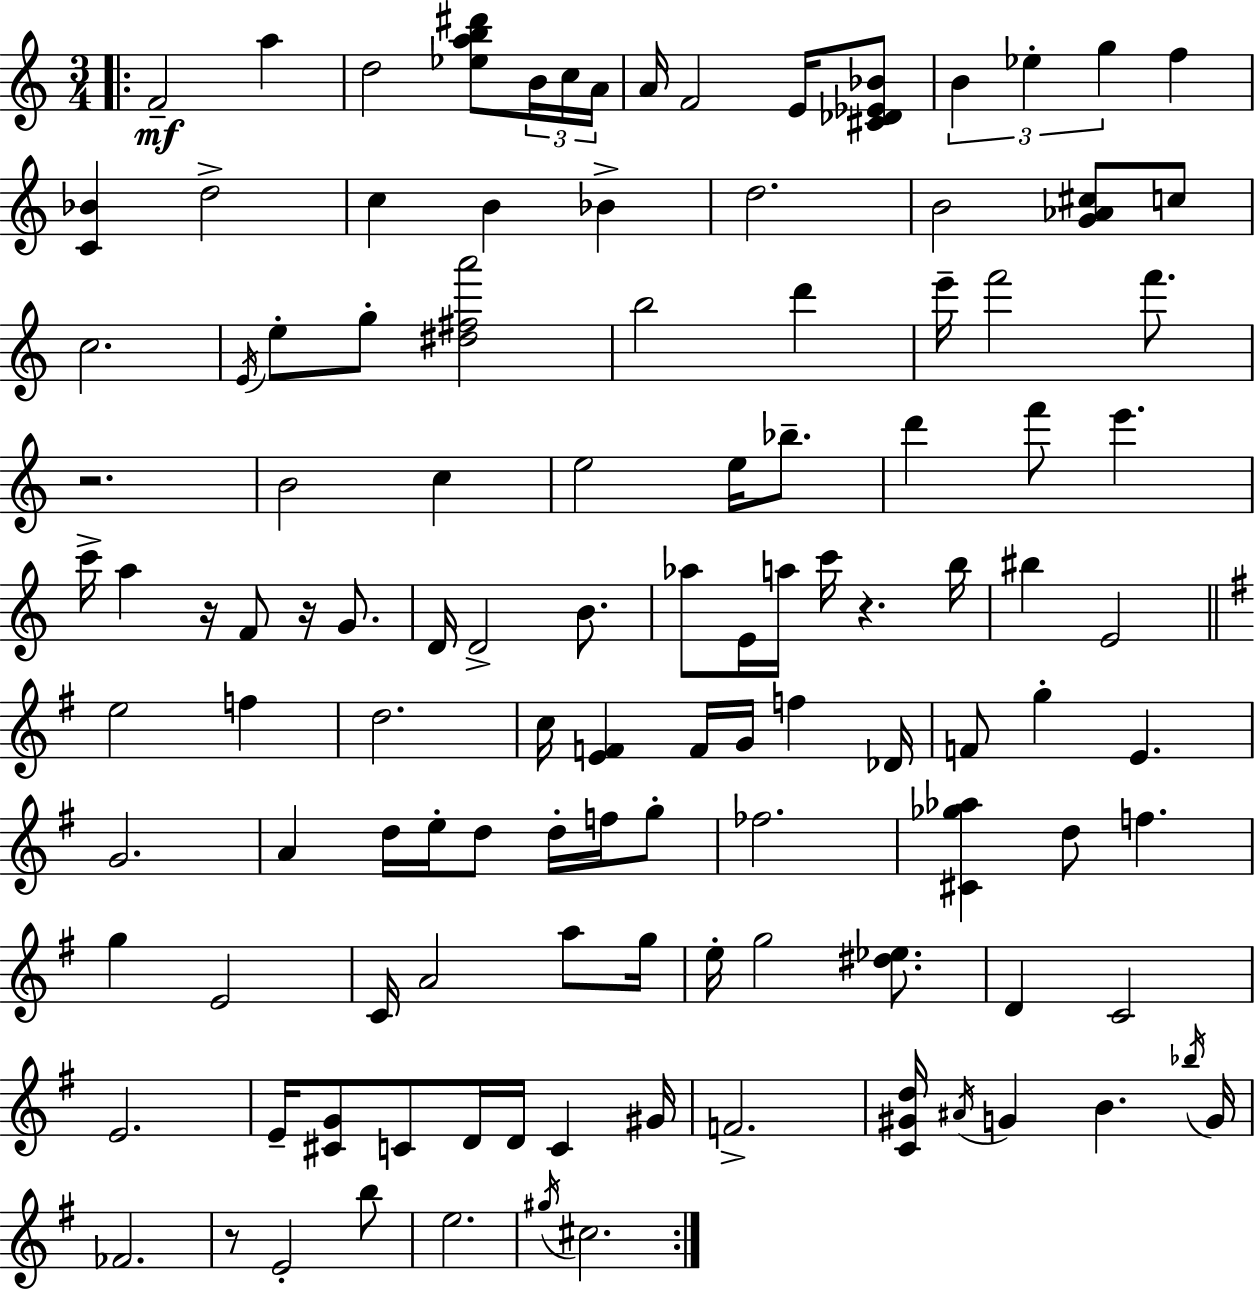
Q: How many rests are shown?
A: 5